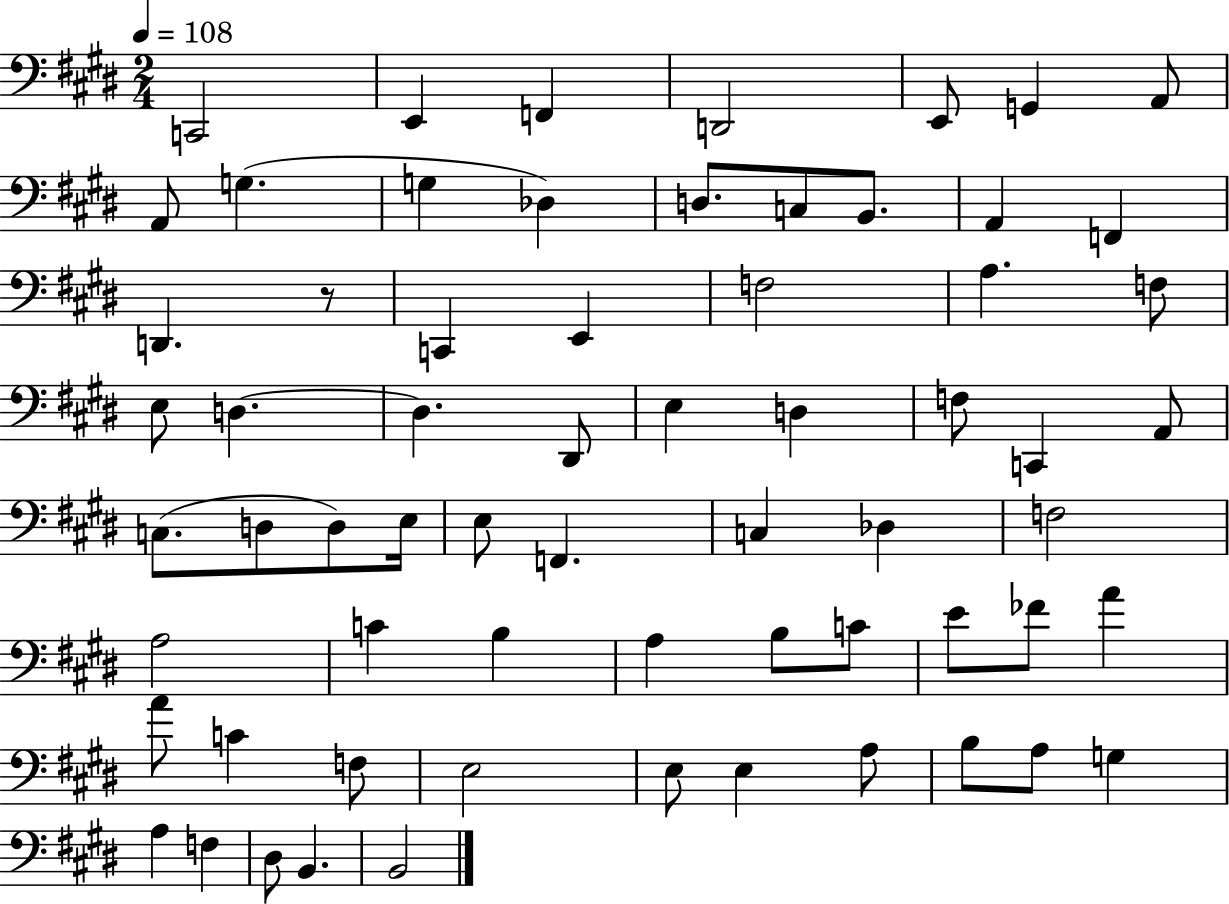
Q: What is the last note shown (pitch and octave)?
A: B2